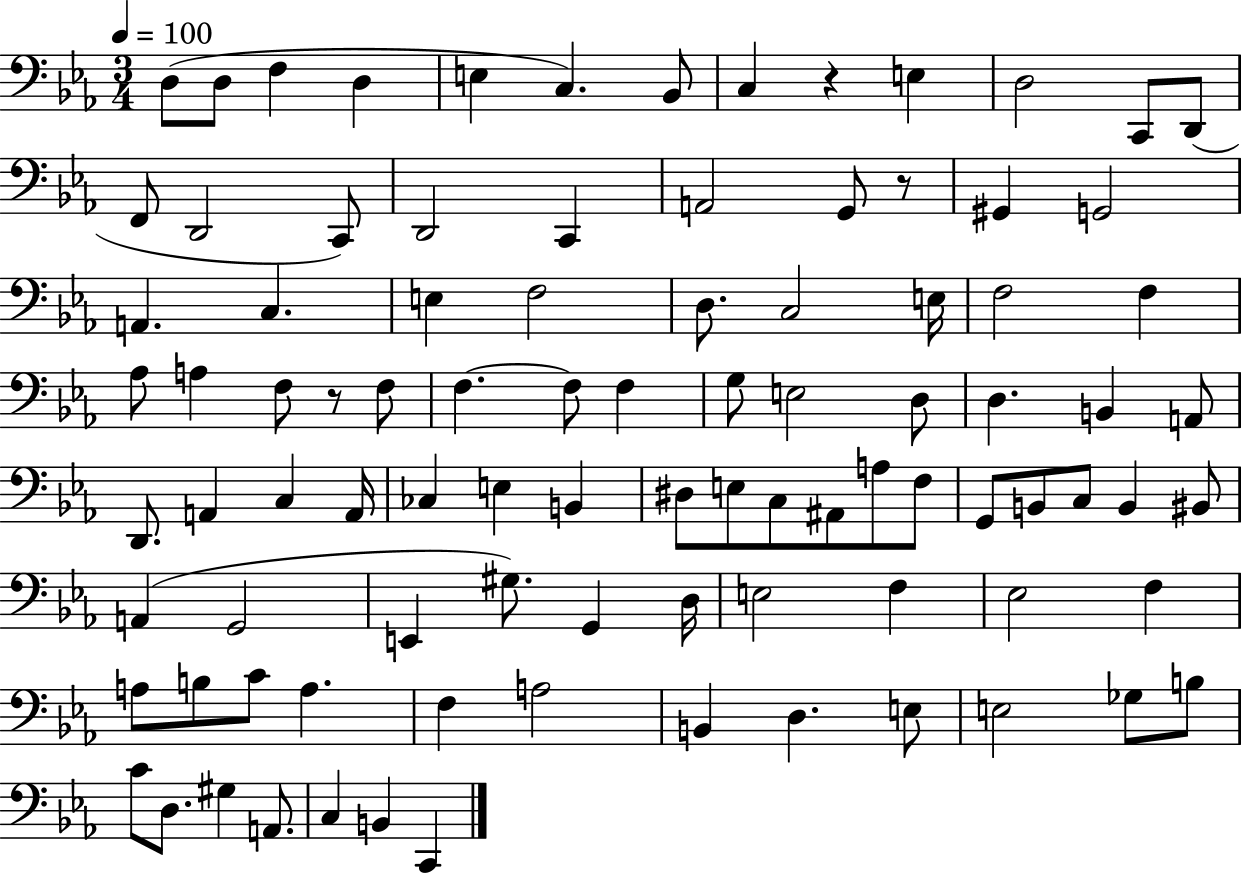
D3/e D3/e F3/q D3/q E3/q C3/q. Bb2/e C3/q R/q E3/q D3/h C2/e D2/e F2/e D2/h C2/e D2/h C2/q A2/h G2/e R/e G#2/q G2/h A2/q. C3/q. E3/q F3/h D3/e. C3/h E3/s F3/h F3/q Ab3/e A3/q F3/e R/e F3/e F3/q. F3/e F3/q G3/e E3/h D3/e D3/q. B2/q A2/e D2/e. A2/q C3/q A2/s Cb3/q E3/q B2/q D#3/e E3/e C3/e A#2/e A3/e F3/e G2/e B2/e C3/e B2/q B#2/e A2/q G2/h E2/q G#3/e. G2/q D3/s E3/h F3/q Eb3/h F3/q A3/e B3/e C4/e A3/q. F3/q A3/h B2/q D3/q. E3/e E3/h Gb3/e B3/e C4/e D3/e. G#3/q A2/e. C3/q B2/q C2/q